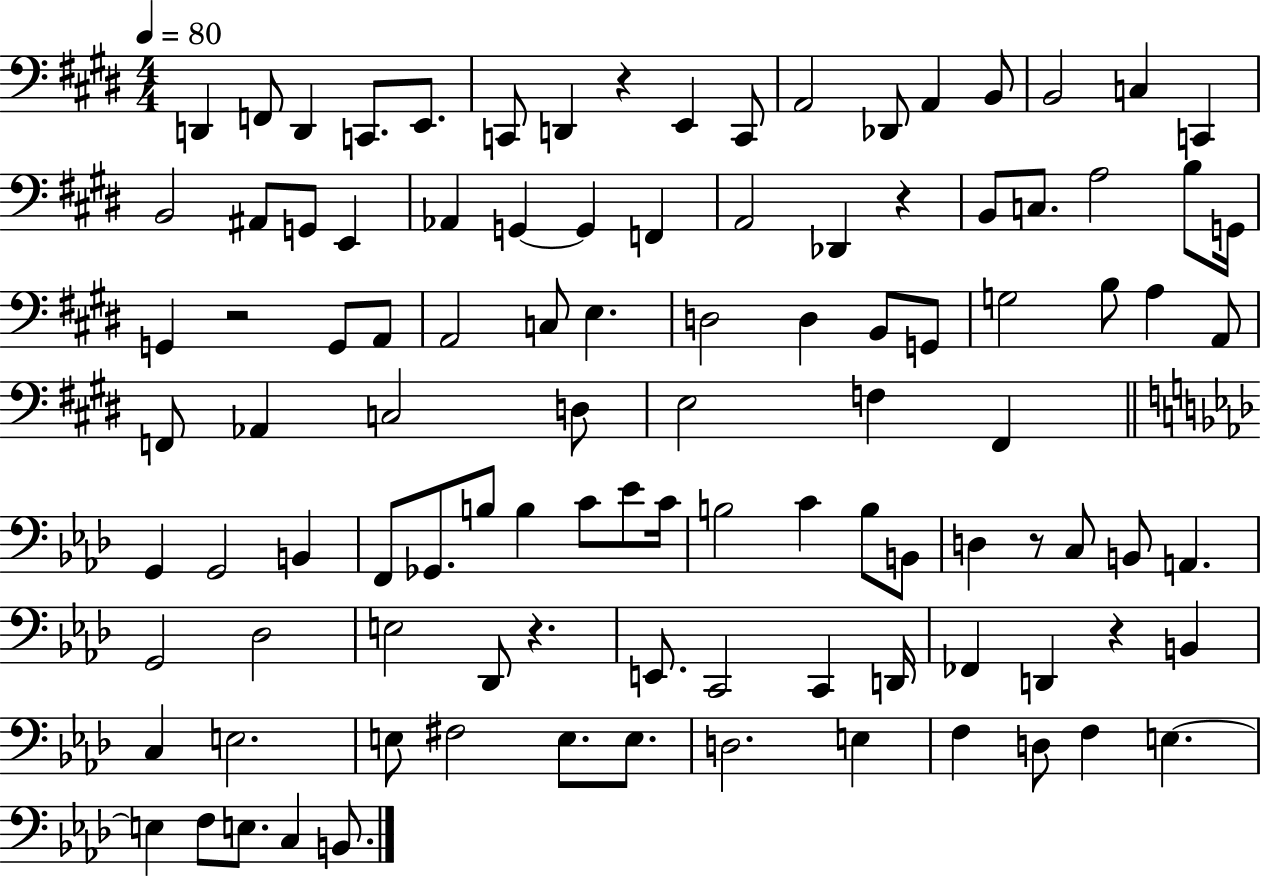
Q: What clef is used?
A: bass